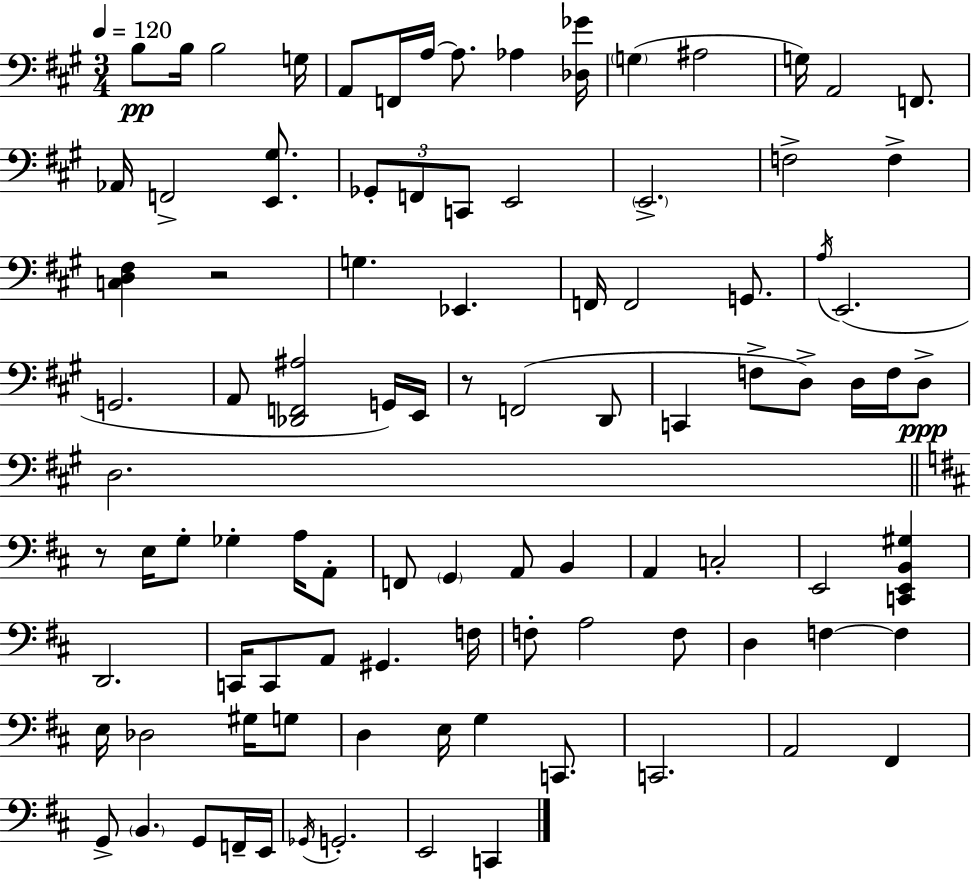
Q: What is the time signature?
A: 3/4